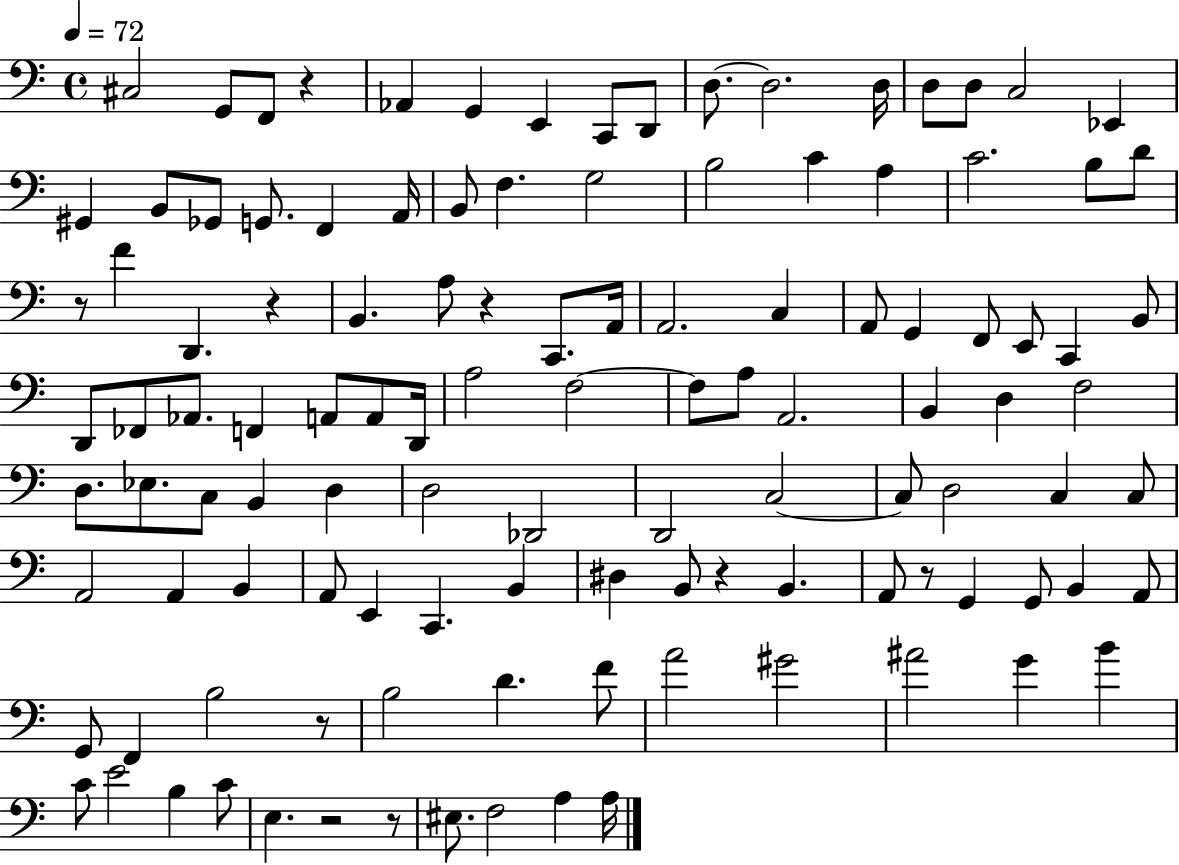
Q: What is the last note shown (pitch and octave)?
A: A3